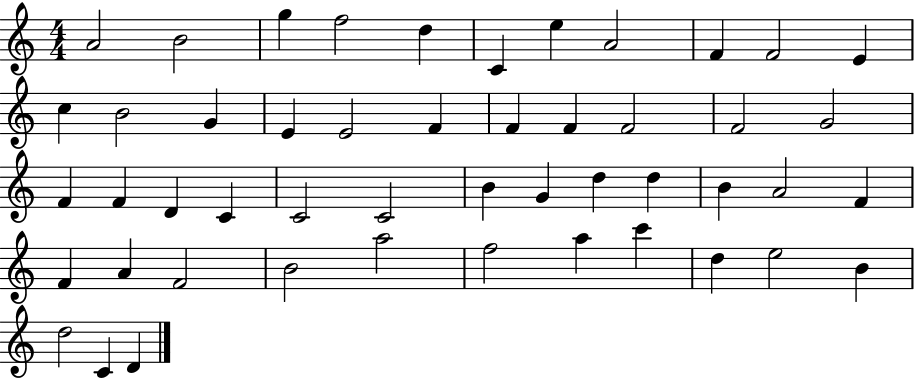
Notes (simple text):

A4/h B4/h G5/q F5/h D5/q C4/q E5/q A4/h F4/q F4/h E4/q C5/q B4/h G4/q E4/q E4/h F4/q F4/q F4/q F4/h F4/h G4/h F4/q F4/q D4/q C4/q C4/h C4/h B4/q G4/q D5/q D5/q B4/q A4/h F4/q F4/q A4/q F4/h B4/h A5/h F5/h A5/q C6/q D5/q E5/h B4/q D5/h C4/q D4/q